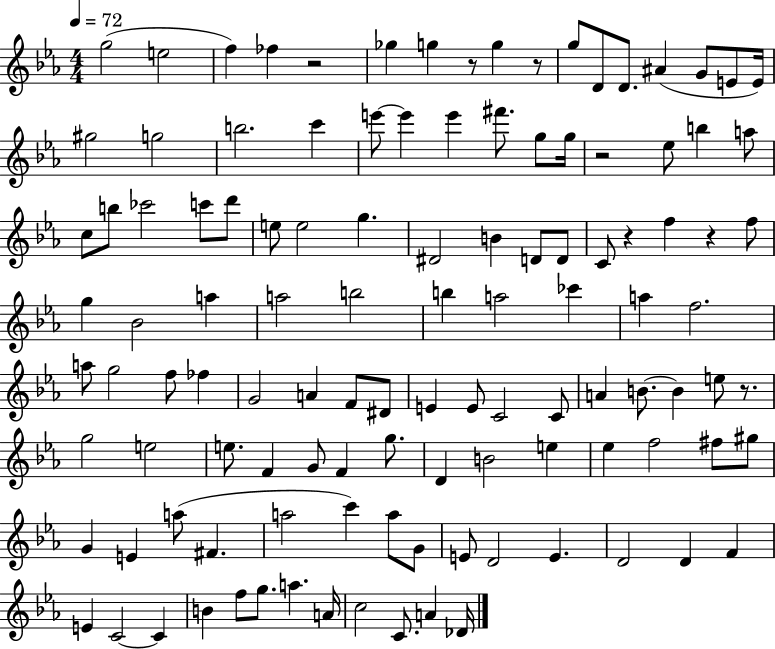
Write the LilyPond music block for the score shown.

{
  \clef treble
  \numericTimeSignature
  \time 4/4
  \key ees \major
  \tempo 4 = 72
  g''2( e''2 | f''4) fes''4 r2 | ges''4 g''4 r8 g''4 r8 | g''8 d'8 d'8. ais'4( g'8 e'8 e'16) | \break gis''2 g''2 | b''2. c'''4 | e'''8~ e'''4 e'''4 fis'''8. g''8 g''16 | r2 ees''8 b''4 a''8 | \break c''8 b''8 ces'''2 c'''8 d'''8 | e''8 e''2 g''4. | dis'2 b'4 d'8 d'8 | c'8 r4 f''4 r4 f''8 | \break g''4 bes'2 a''4 | a''2 b''2 | b''4 a''2 ces'''4 | a''4 f''2. | \break a''8 g''2 f''8 fes''4 | g'2 a'4 f'8 dis'8 | e'4 e'8 c'2 c'8 | a'4 b'8.~ b'4 e''8 r8. | \break g''2 e''2 | e''8. f'4 g'8 f'4 g''8. | d'4 b'2 e''4 | ees''4 f''2 fis''8 gis''8 | \break g'4 e'4 a''8( fis'4. | a''2 c'''4) a''8 g'8 | e'8 d'2 e'4. | d'2 d'4 f'4 | \break e'4 c'2~ c'4 | b'4 f''8 g''8. a''4. a'16 | c''2 c'8. a'4 des'16 | \bar "|."
}